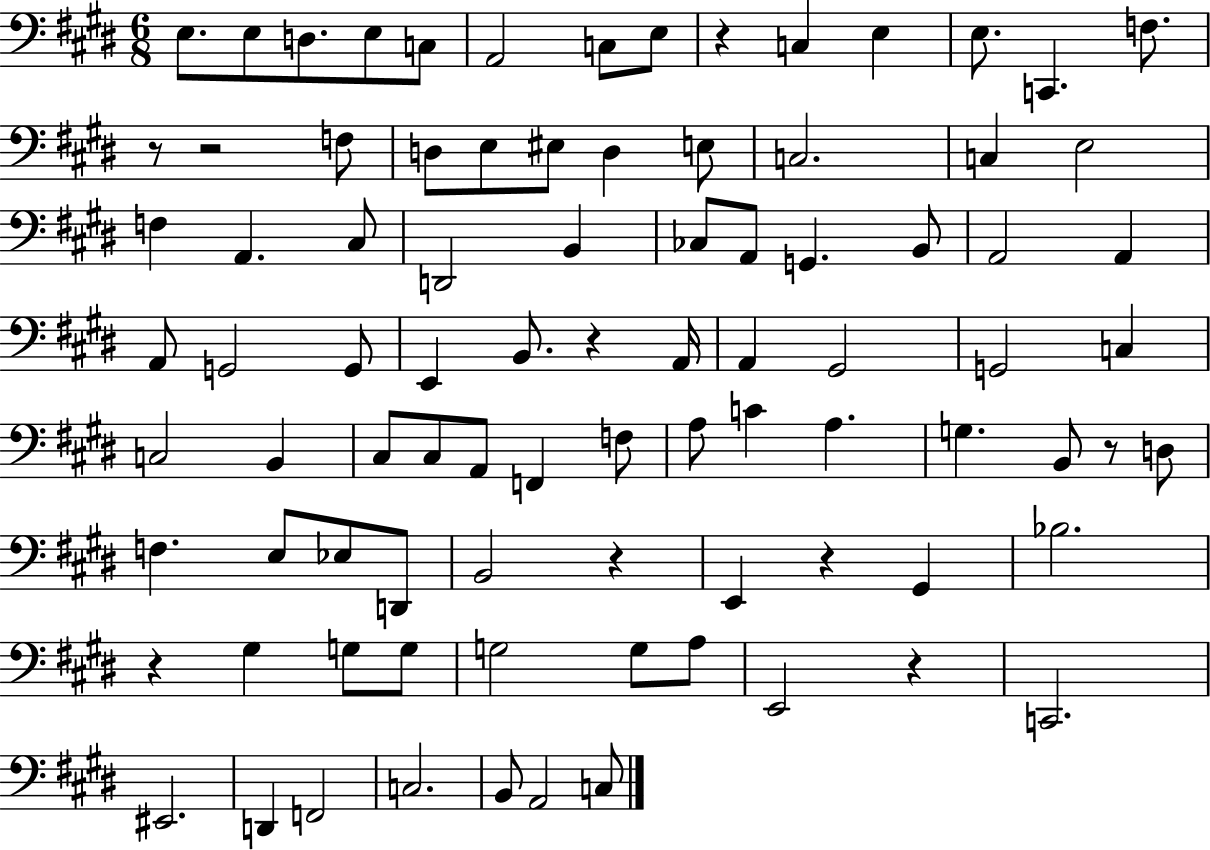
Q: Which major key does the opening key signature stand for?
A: E major